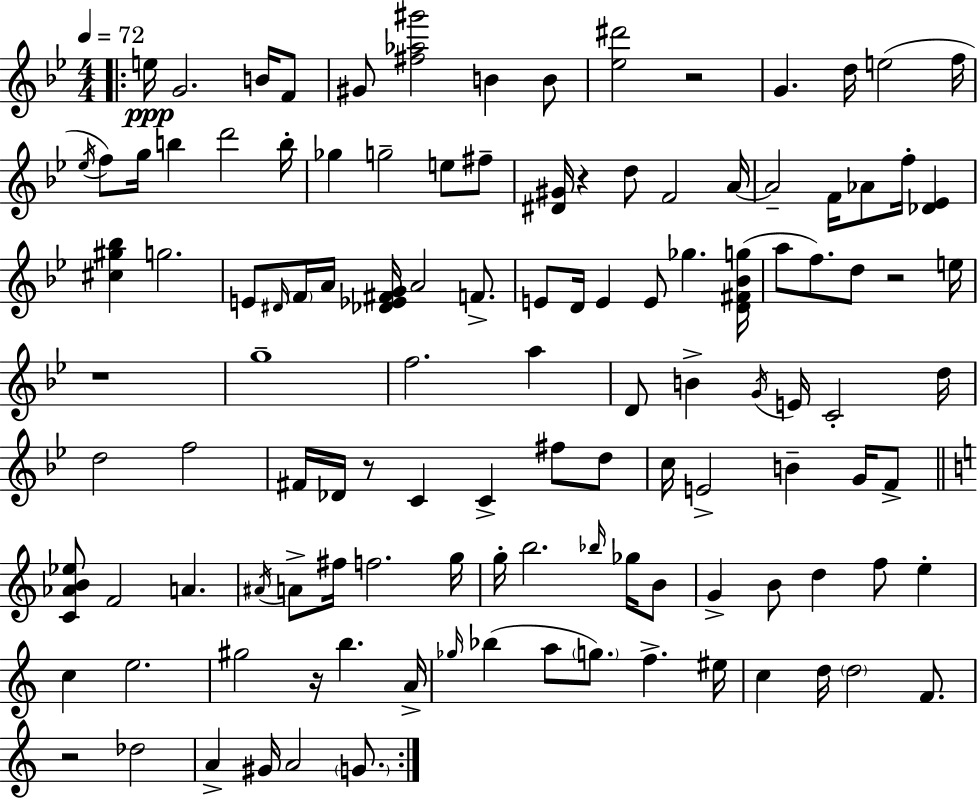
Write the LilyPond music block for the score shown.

{
  \clef treble
  \numericTimeSignature
  \time 4/4
  \key g \minor
  \tempo 4 = 72
  \repeat volta 2 { \bar ".|:" e''16\ppp g'2. b'16 f'8 | gis'8 <fis'' aes'' gis'''>2 b'4 b'8 | <ees'' dis'''>2 r2 | g'4. d''16 e''2( f''16 | \break \acciaccatura { ees''16 }) f''8 g''16 b''4 d'''2 b''16-. | ges''4 g''2-- e''8 fis''8-- | <dis' gis'>16 r4 d''8 f'2 a'16~ | a'2-- f'16 aes'8 f''16-. <des' ees'>4 | \break <cis'' gis'' bes''>4 g''2. | e'8 \grace { dis'16 } \parenthesize f'16 a'16 <des' ees' fis' g'>16 a'2 f'8.-> | e'8 d'16 e'4 e'8 ges''4. <d' fis' bes' g''>16( | a''8 f''8.) d''8 r2 e''16 | \break r1 | g''1-- | f''2. a''4 | d'8 b'4-> \acciaccatura { g'16 } e'16 c'2-. d''16 | \break d''2 f''2 | fis'16 des'16 r8 c'4 c'4-> fis''8 d''8 | c''16 e'2-> b'4-- g'16 f'8-> | \bar "||" \break \key c \major <c' aes' b' ees''>8 f'2 a'4. | \acciaccatura { ais'16 } a'8-> fis''16 f''2. g''16 | g''16-. b''2. \grace { bes''16 } ges''16 b'8 | g'4-> b'8 d''4 f''8 e''4-. | \break c''4 e''2. | gis''2 r16 b''4. a'16-> | \grace { ges''16 } bes''4( a''8 \parenthesize g''8.) f''4.-> eis''16 | c''4 d''16 \parenthesize d''2 f'8. | \break r2 des''2 | a'4-> gis'16 a'2 \parenthesize g'8. | }
}